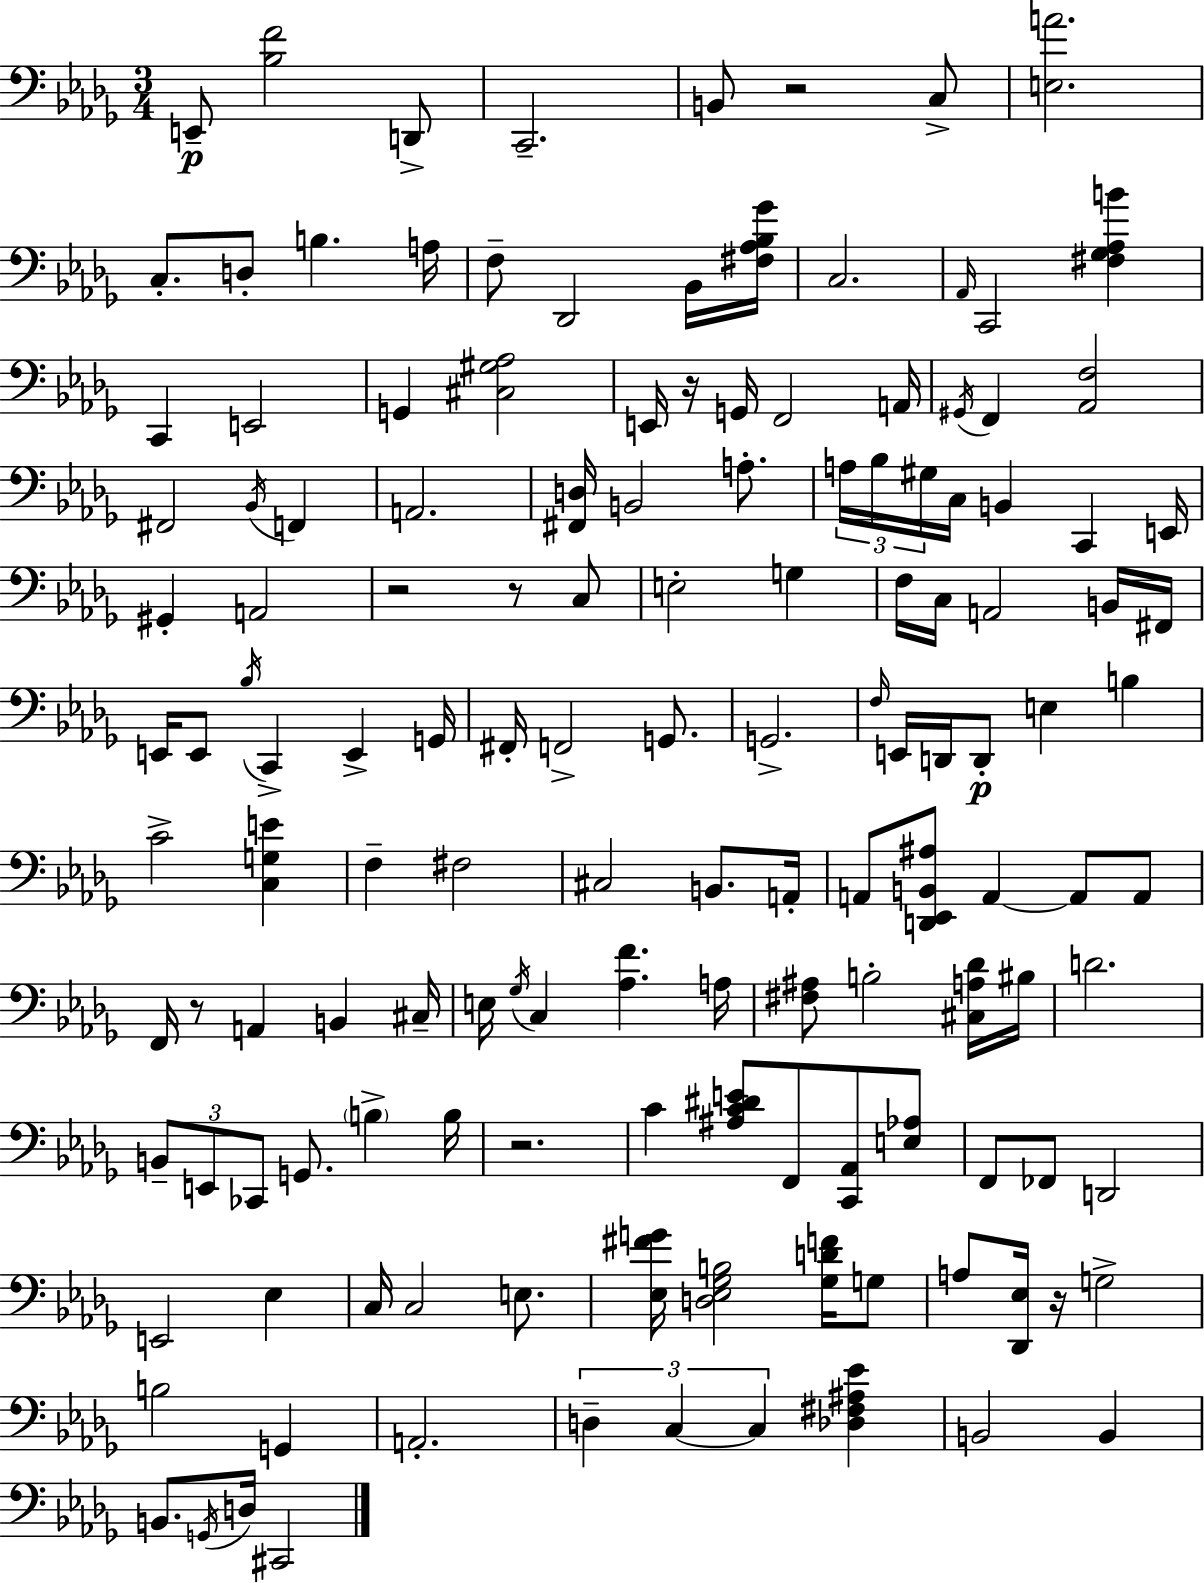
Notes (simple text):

E2/e [Bb3,F4]/h D2/e C2/h. B2/e R/h C3/e [E3,A4]/h. C3/e. D3/e B3/q. A3/s F3/e Db2/h Bb2/s [F#3,Ab3,Bb3,Gb4]/s C3/h. {Ab2/s} C2/h [F#3,Gb3,Ab3,B4]/q C2/q E2/h G2/q [C#3,G#3,Ab3]/h E2/s R/s G2/s F2/h A2/s {G#2/s} F2/q [Ab2,F3]/h F#2/h {Bb2/s} F2/q A2/h. [F#2,D3]/s B2/h A3/e. 3(A3/s Bb3/s G#3/s) C3/s B2/q C2/q E2/s G#2/q A2/h R/h R/e C3/e E3/h G3/q F3/s C3/s A2/h B2/s F#2/s E2/s E2/e {Bb3/s} C2/q E2/q G2/s F#2/s F2/h G2/e. G2/h. {F3/s} E2/s D2/s D2/e E3/q B3/q C4/h [C3,G3,E4]/q F3/q F#3/h C#3/h B2/e. A2/s A2/e [D2,Eb2,B2,A#3]/e A2/q A2/e A2/e F2/s R/e A2/q B2/q C#3/s E3/s {Gb3/s} C3/q [Ab3,F4]/q. A3/s [F#3,A#3]/e B3/h [C#3,A3,Db4]/s B#3/s D4/h. 3(B2/e E2/e Cb2/e) G2/e. B3/q B3/s R/h. C4/q [A#3,C4,D#4,E4]/e F2/e [C2,Ab2]/e [E3,Ab3]/e F2/e Fb2/e D2/h E2/h Eb3/q C3/s C3/h E3/e. [Eb3,F#4,G4]/s [D3,Eb3,Gb3,B3]/h [Gb3,D4,F4]/s G3/e A3/e [Db2,Eb3]/s R/s G3/h B3/h G2/q A2/h. 3(D3/q C3/q C3/q) [Db3,F#3,A#3,Eb4]/q B2/h B2/q B2/e. {G2/s} D3/s C#2/h